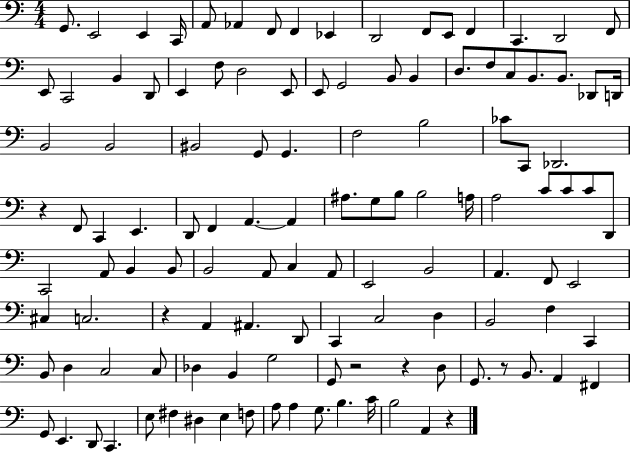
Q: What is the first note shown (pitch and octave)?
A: G2